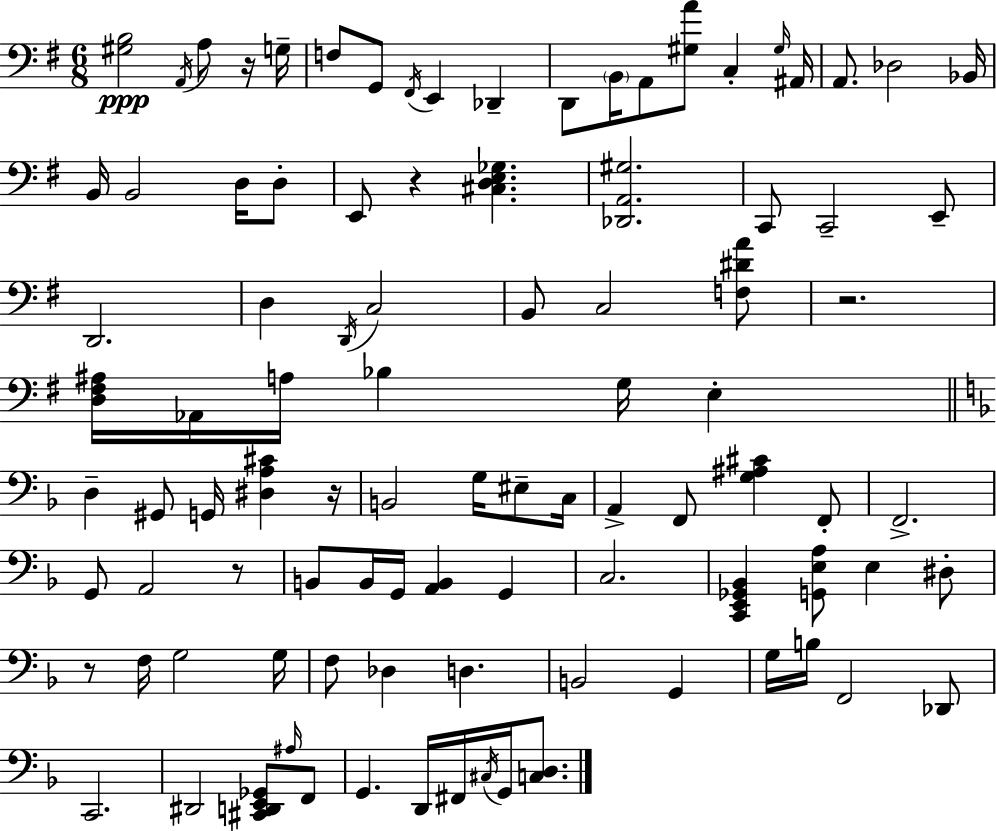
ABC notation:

X:1
T:
M:6/8
L:1/8
K:Em clef=bass
!ppp![^G,B,]4 {/A,,/2} A, z/2 !tenuto!=G,/2 | =F, G,, {/^F,,/2} E,,2 !tenuto!_D,,2 | D,, B,,/2 A,, [^G,A] .C,2 {^G,/2} ^A,,/2 | A,,3/2 _D,4 _B,,/2 |
B,,/2 B,,4 D,/2 .D, | E,, z2 [^C,D,E,_G,]3 | [_D,,A,,^G,]6 | C,, !tenuto!C,,4 !tenuto!E,, |
D,,6 | D,2 {/D,,/2} C,4 | B,, C,4 [=F,^DA] | z6 |
[D,F,^A,]/2 _A,,/2 =A,/2 _B,2 G,/2 .E,2 ||
K:Dm clef=bass
!tenuto!D,2 ^G,, =G,,/2 [^D,A,^C]2 z/2 | =B,,4 G,/2 !tenuto!^E, C,/2 | !accent!A,,2 F,, [G,^A,^C]2 .F,, | !accent!F,,6 |
G,, A,,4 z | =B,, =B,,/2 G,,/2 [A,,=B,,]2 G,,2 | C,6 | [C,,E,,_G,,B,,]2 [=G,,E,A,] E,2 .^D, |
z F,/2 G,4 G,/2 | F, _D,2 =D,3 | =B,,4 G,,2 | G,/2 =B,/2 F,,4 _D,, |
C,,6 | ^D,,4 [^C,,=D,,E,,_G,,] {^A,/2} F,, | G,,3 D,,/2 ^F,,/2 {/^C,/2} G,,/2 [=C,D,]3/2 |]